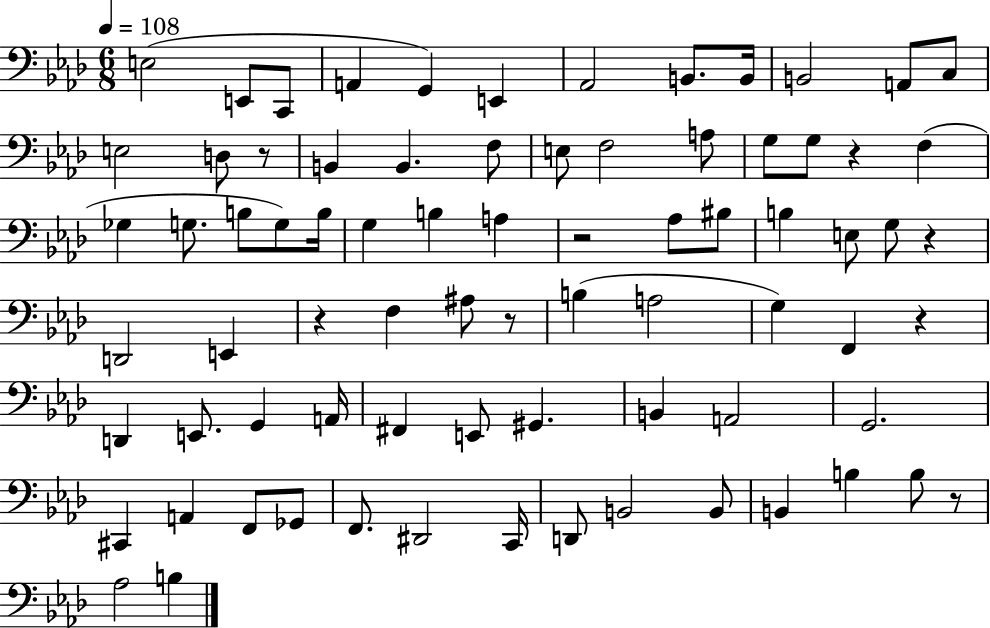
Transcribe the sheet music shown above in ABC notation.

X:1
T:
M:6/8
L:1/8
Q:1/4=108
K:Ab clef=bass
(=E,4 =E,, C,, | =A,,2 G,,2) =E,,2 | A,,4 =B,,3/2 =B,,/2 | =B,,4 =A,, C, |
=E,4 =D, z | =B,,2 =B,,3 F, | =E, F,4 =A, | G, G, z2 (F,2 |
_G,2 =G,3/2 =B, =G,) =B,/2 | G,2 =B,2 =A,2 | z4 A, ^B, | =B,2 =E, G, z2 |
=D,,4 =E,,2 | z2 F,2 ^A, z | (=B,2 =A,4 | G,2) F,,2 z2 |
=D,,2 =E,,3/2 G,,2 =A,,/2 | ^F,,2 =E,, ^G,,3 | =B,,2 =A,,4 | G,,6 |
^C,,2 =A,,2 F,, _G,, | F,,3/2 ^D,,4 C,,/2 | =D,, =B,,4 =B,, | =B,,2 =B,2 =B, z |
A,4 =B,2 |]